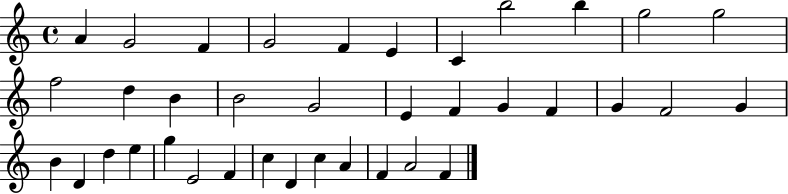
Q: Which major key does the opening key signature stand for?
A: C major